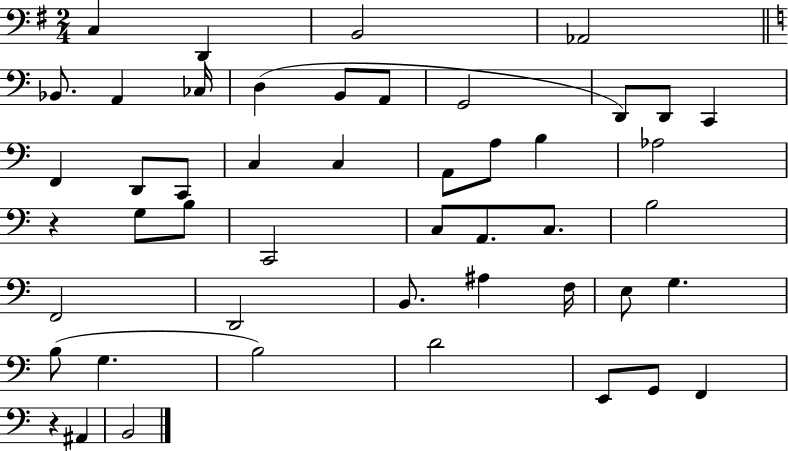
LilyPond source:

{
  \clef bass
  \numericTimeSignature
  \time 2/4
  \key g \major
  c4 d,4 | b,2 | aes,2 | \bar "||" \break \key c \major bes,8. a,4 ces16 | d4( b,8 a,8 | g,2 | d,8) d,8 c,4 | \break f,4 d,8 c,8 | c4 c4 | a,8 a8 b4 | aes2 | \break r4 g8 b8 | c,2 | c8 a,8. c8. | b2 | \break f,2 | d,2 | b,8. ais4 f16 | e8 g4. | \break b8( g4. | b2) | d'2 | e,8 g,8 f,4 | \break r4 ais,4 | b,2 | \bar "|."
}